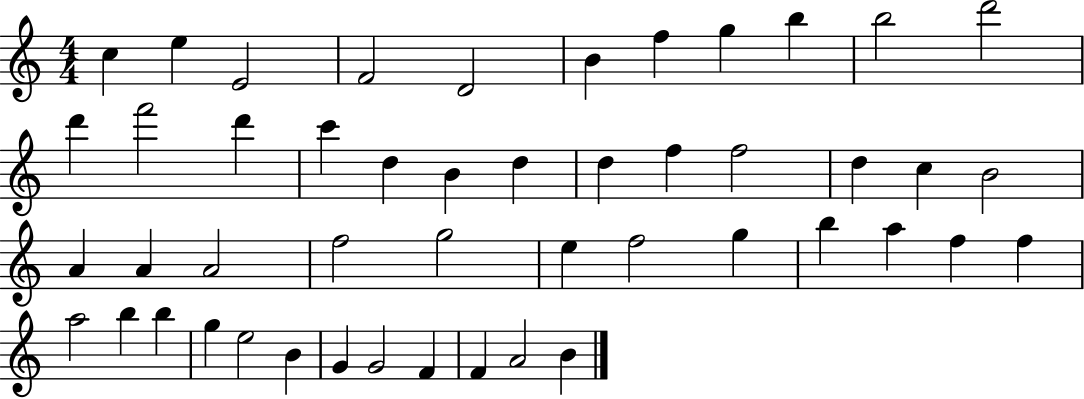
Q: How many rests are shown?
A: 0